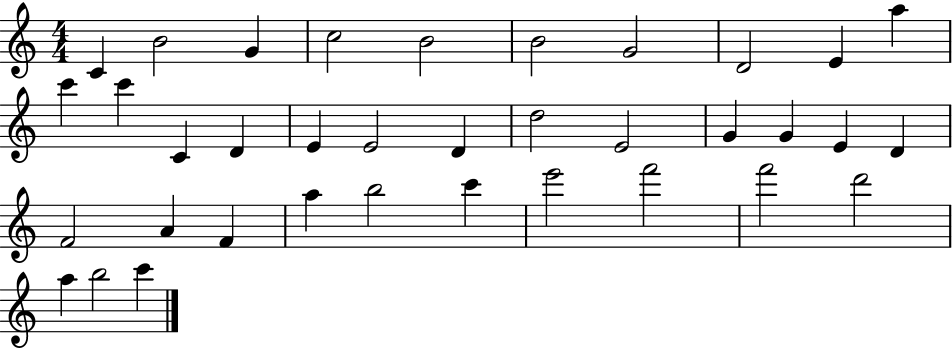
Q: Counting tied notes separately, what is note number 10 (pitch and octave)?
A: A5